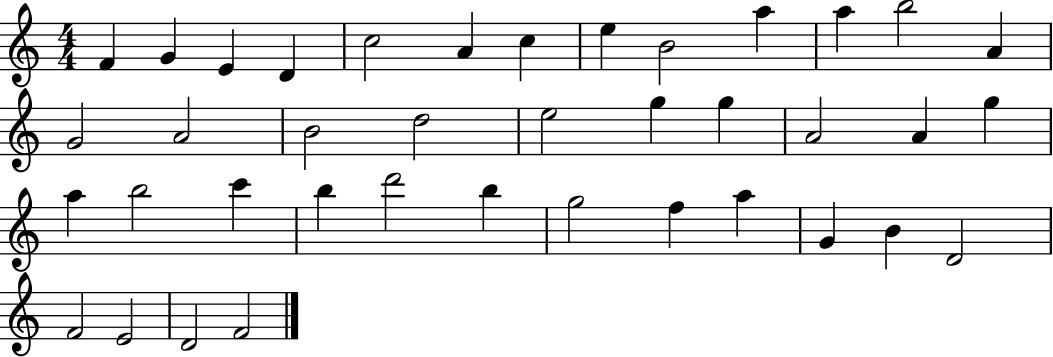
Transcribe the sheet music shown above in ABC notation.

X:1
T:
M:4/4
L:1/8
K:C
F2 G2 E2 D2 | c4 A2 c2 | e2 B4 a2 | a2 b4 A2 |
G4 A4 | B4 d4 | e4 g2 g2 | A4 A2 g2 |
a2 b4 c'2 | b2 d'4 b2 | g4 f2 a2 | G2 B2 D4 |
F4 E4 | D4 F4 |]